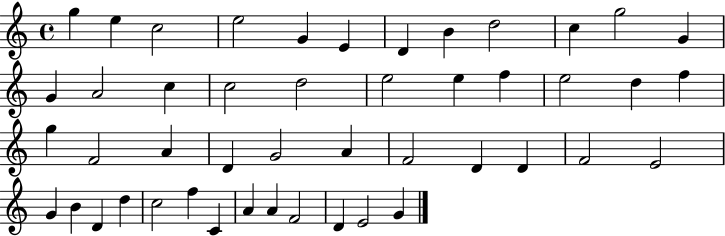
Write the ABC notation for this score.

X:1
T:
M:C
L:1/8
K:C
g2 e2 c4 | e4 G2 E2 | D2 B2 d4 | c2 g4 G2 |
G2 A4 c2 | c4 d4 | e4 e2 f2 | e4 d2 f2 |
g2 F4 A2 | D2 G4 A2 | F4 D2 D2 | F4 E4 |
G2 B2 D2 d2 | c4 f2 C2 | A2 A2 F4 | D2 E4 G2 |]